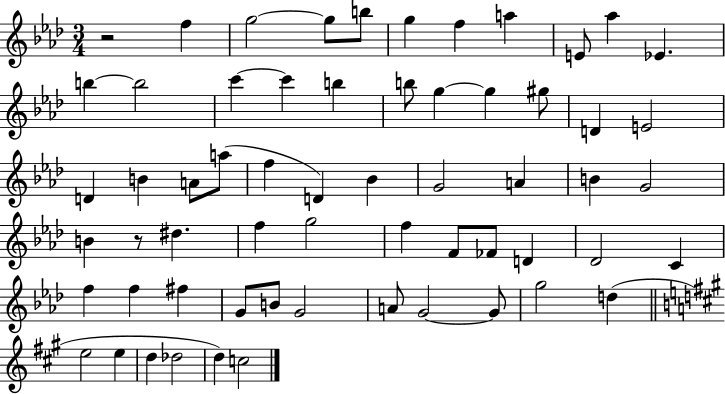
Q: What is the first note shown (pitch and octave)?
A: F5